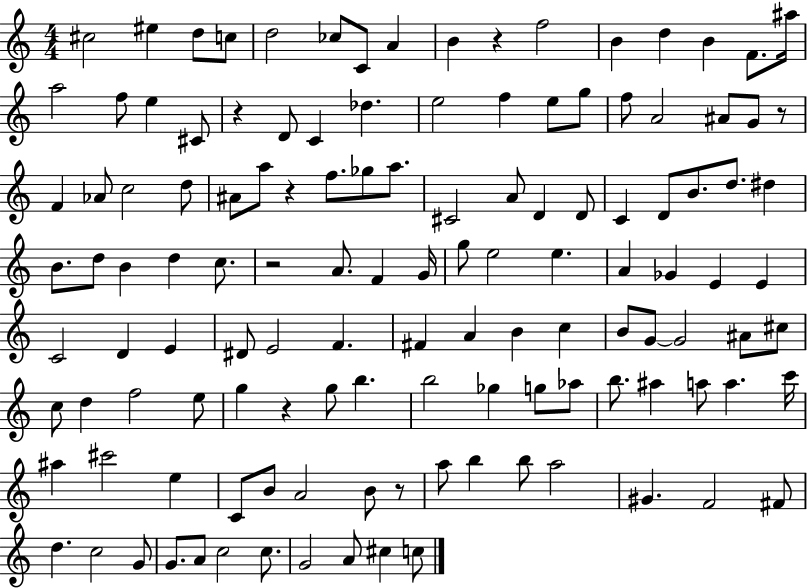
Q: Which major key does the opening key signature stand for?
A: C major